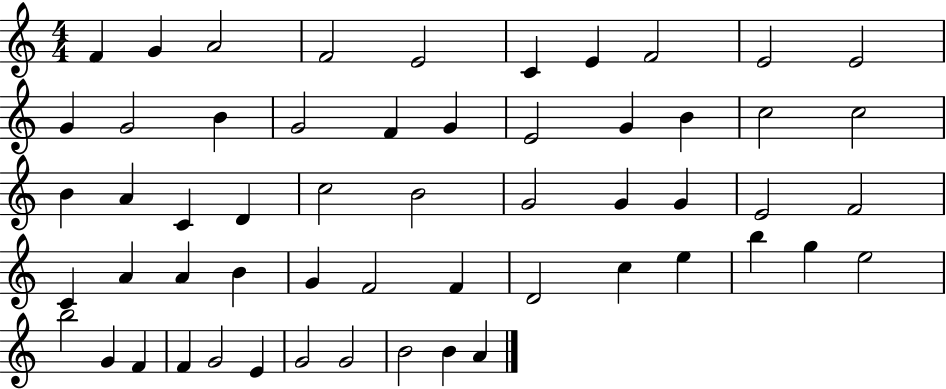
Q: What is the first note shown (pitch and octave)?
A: F4